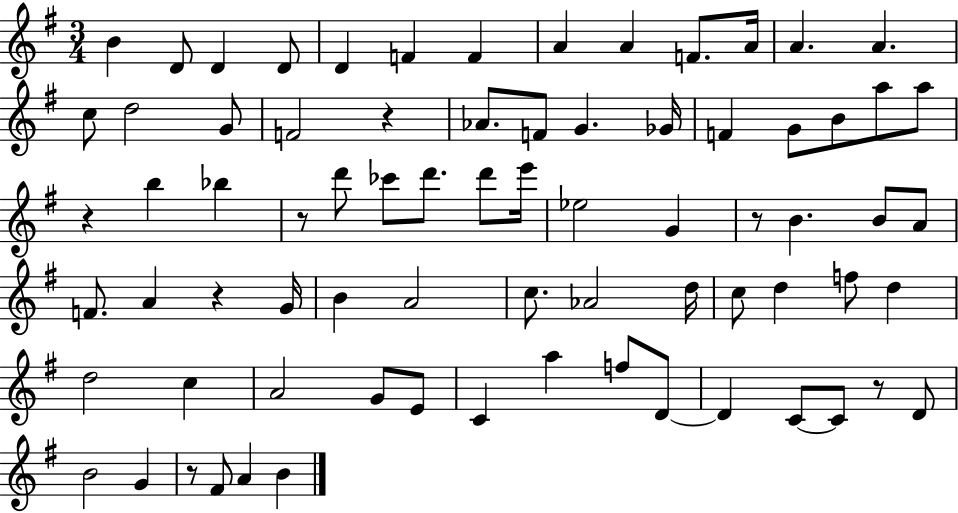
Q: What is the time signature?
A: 3/4